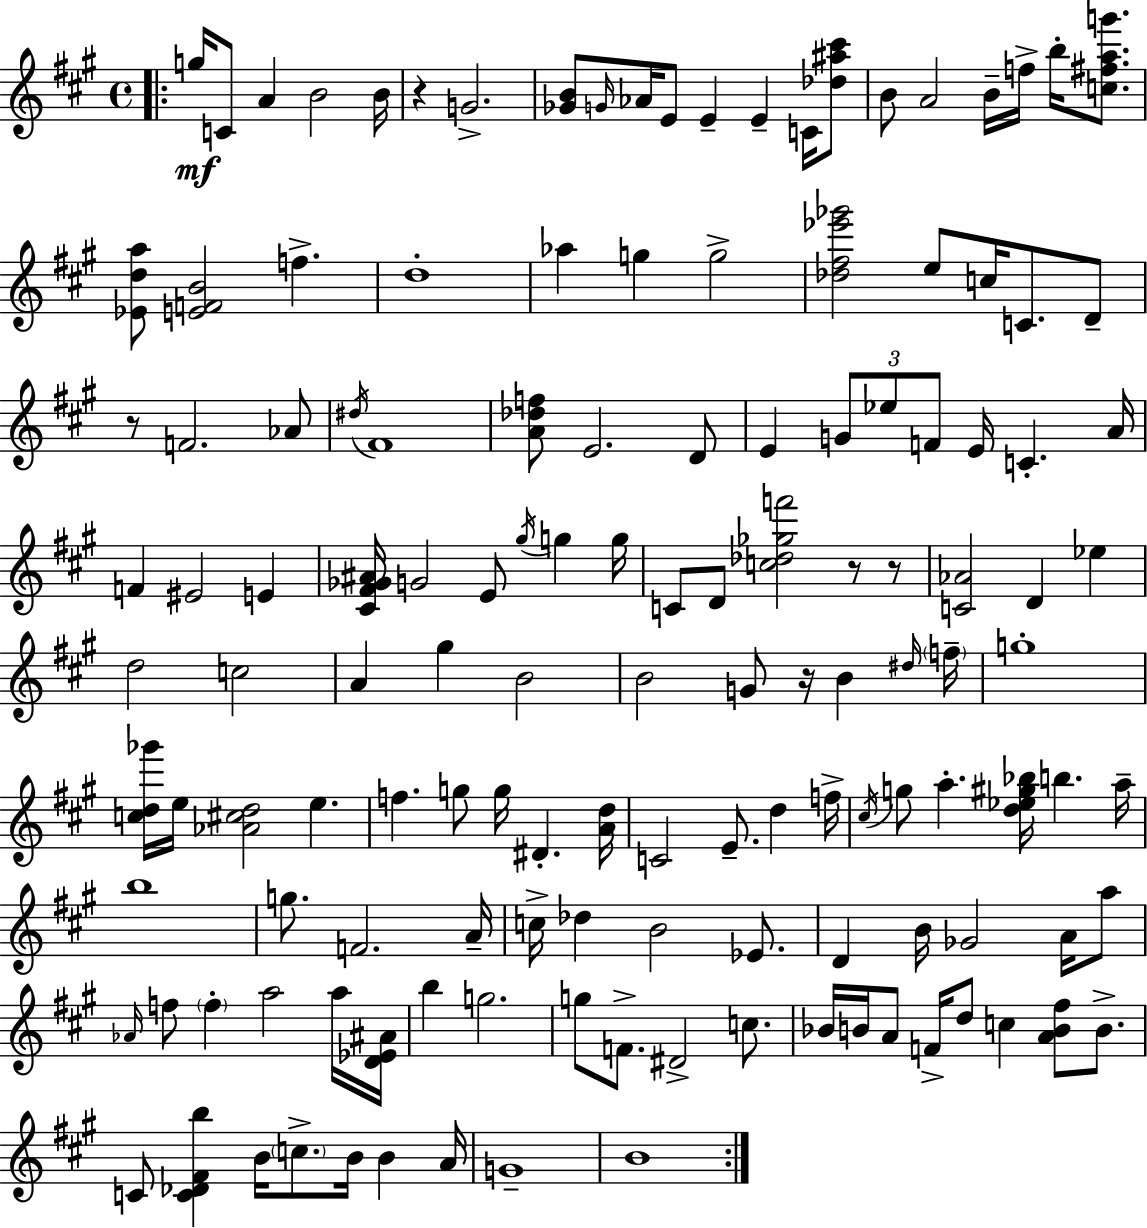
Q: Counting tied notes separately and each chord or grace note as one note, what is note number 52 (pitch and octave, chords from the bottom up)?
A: E4